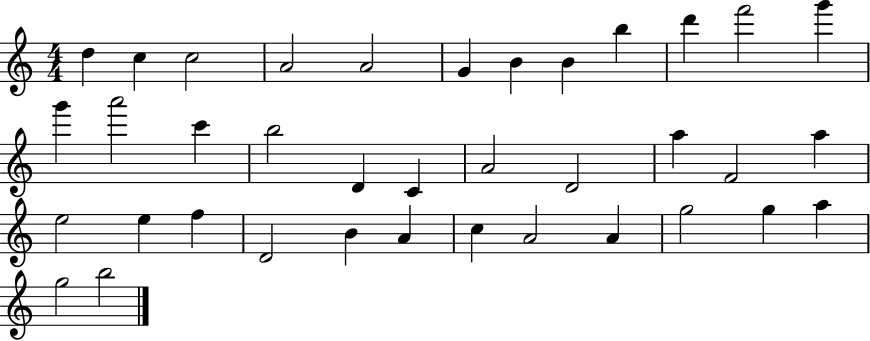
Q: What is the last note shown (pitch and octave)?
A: B5